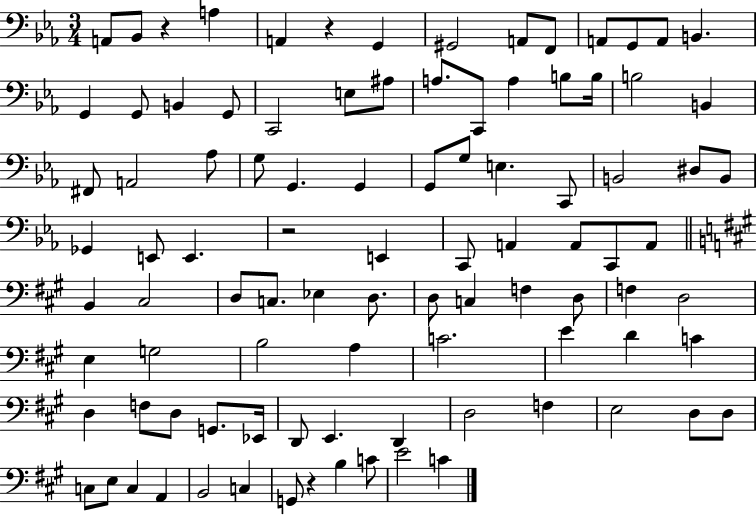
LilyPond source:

{
  \clef bass
  \numericTimeSignature
  \time 3/4
  \key ees \major
  a,8 bes,8 r4 a4 | a,4 r4 g,4 | gis,2 a,8 f,8 | a,8 g,8 a,8 b,4. | \break g,4 g,8 b,4 g,8 | c,2 e8 ais8 | a8. c,8 a4 b8 b16 | b2 b,4 | \break fis,8 a,2 aes8 | g8 g,4. g,4 | g,8 g8 e4. c,8 | b,2 dis8 b,8 | \break ges,4 e,8 e,4. | r2 e,4 | c,8 a,4 a,8 c,8 a,8 | \bar "||" \break \key a \major b,4 cis2 | d8 c8. ees4 d8. | d8 c4 f4 d8 | f4 d2 | \break e4 g2 | b2 a4 | c'2. | e'4 d'4 c'4 | \break d4 f8 d8 g,8. ees,16 | d,8 e,4. d,4 | d2 f4 | e2 d8 d8 | \break c8 e8 c4 a,4 | b,2 c4 | g,8 r4 b4 c'8 | e'2 c'4 | \break \bar "|."
}